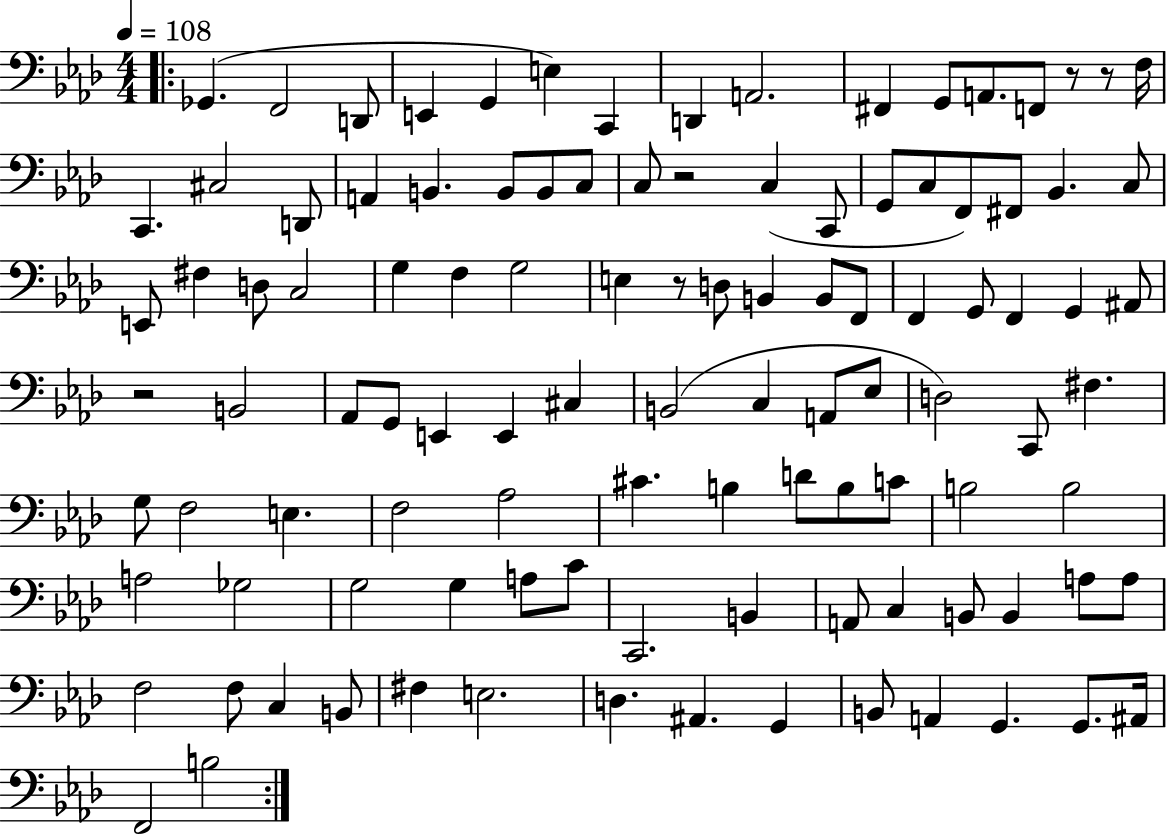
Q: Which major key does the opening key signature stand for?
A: Ab major